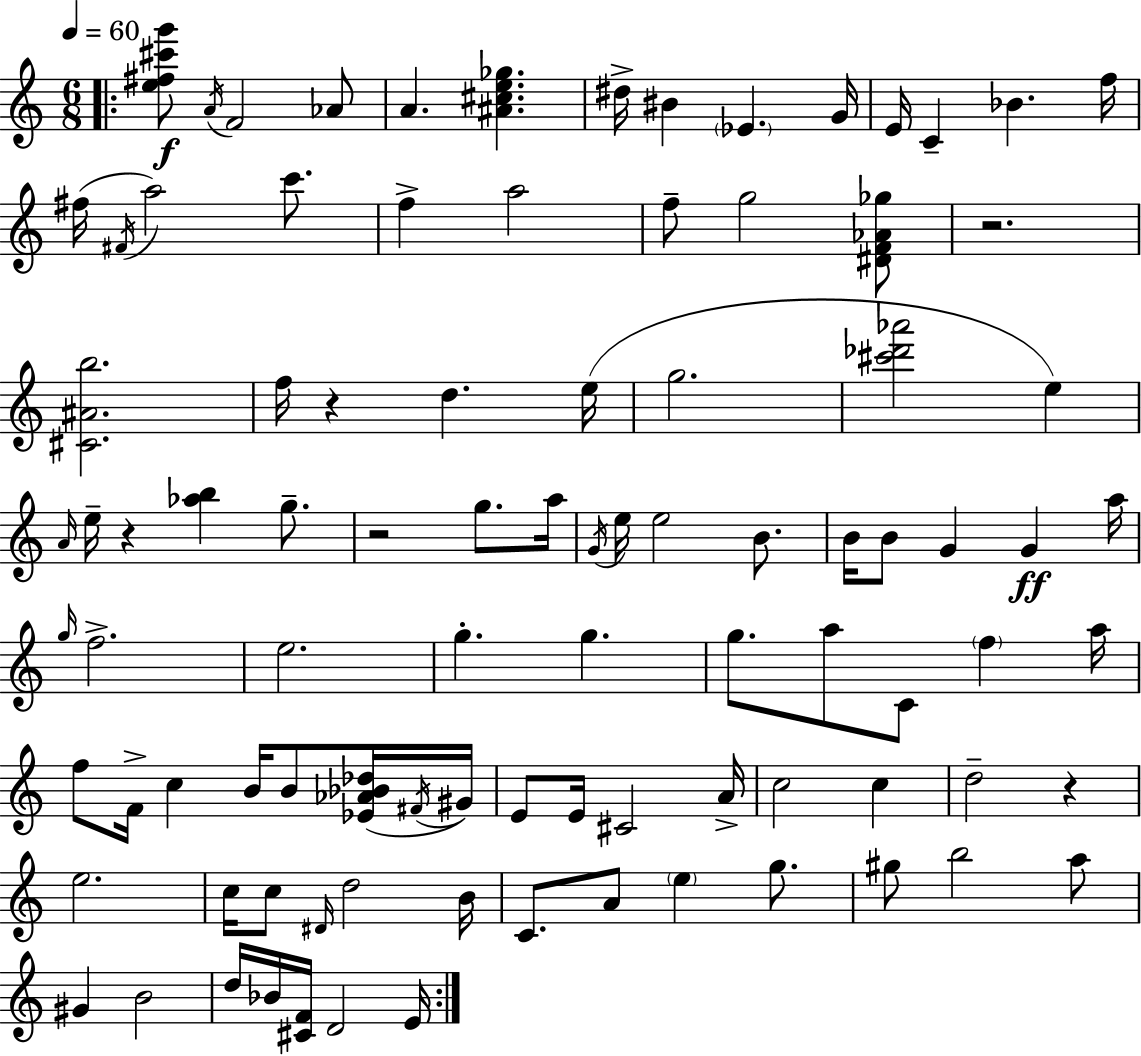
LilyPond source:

{
  \clef treble
  \numericTimeSignature
  \time 6/8
  \key c \major
  \tempo 4 = 60
  \repeat volta 2 { \bar ".|:" <e'' fis'' cis''' g'''>8\f \acciaccatura { a'16 } f'2 aes'8 | a'4. <ais' cis'' e'' ges''>4. | dis''16-> bis'4 \parenthesize ees'4. g'16 | e'16 c'4-- bes'4. f''16 | \break fis''16( \acciaccatura { fis'16 } a''2) c'''8. | f''4-> a''2 | f''8-- g''2 <dis' f' aes' ges''>8 | r2. | \break <cis' ais' b''>2. | f''16 r4 d''4. e''16( | g''2. | <cis''' des''' aes'''>2 e''4) | \break \grace { a'16 } e''16-- r4 <aes'' b''>4 g''8.-- | r2 g''8. a''16 | \acciaccatura { g'16 } e''16 e''2 b'8. | b'16 b'8 g'4 g'4\ff a''16 | \break \grace { g''16 } f''2.-> | e''2. | g''4.-. g''4. | g''8. a''8 c'8 \parenthesize f''4 a''16 | \break f''8 f'16-> c''4 b'16 b'8 <ees' aes' bes' des''>16( \acciaccatura { fis'16 } gis'16) | e'8 e'16 cis'2 a'16-> | c''2 c''4 | d''2-- r4 | \break e''2. | c''16 c''8 \grace { dis'16 } d''2 b'16 | c'8. a'8 \parenthesize e''4 g''8. | gis''8 b''2 a''8 | \break gis'4 b'2 | d''16 bes'16 <cis' f'>16 d'2 e'16 | }
}